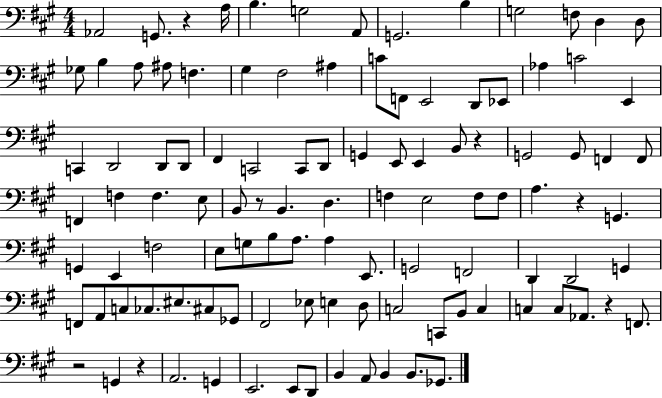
X:1
T:
M:4/4
L:1/8
K:A clef=bass
_A,,4 =G,,3/2 z2 =A,/2 | B,3 =G,4 A,, | =G,,6 B,2 | =G,4 =F, D,2 D, |
_G, B,2 A, ^A, =F,3 | G,2 F,4 ^A,2 | =C =F,, E,,4 D,, _E,, | _A,2 =C4 E,,2 |
=C,,2 D,,4 D,, D,, | F,,2 =C,,4 =C,, D,, | =G,,2 E,, E,,2 B,, z2 | =G,,4 =G,, =F,,2 =F,, |
=F,,2 =F,2 =F,3 E, | B,, z B,,3 D,3 | =F,2 E,4 =F, =F, | A,3 z2 =G,,3 |
=G,,2 E,,2 =F,4 | E, =G, B, A,3/2 A,2 E,,3/2 | =G,,4 =F,,4 | D,,2 D,,4 =G,,2 |
=F,, A,, =C, _C,3/2 ^E,3/2 ^C, _G,, | F,,4 _E, =E,2 D, | =C,4 =C,, B,, =C,2 | =C,2 =C, _A,,3/2 z2 =F,,3/2 |
z4 =G,,2 z2 | A,,6 =G,,2 | E,,6 E,, D,, | B,,2 A,, B,,2 B,,3/2 _G,,3/2 |]